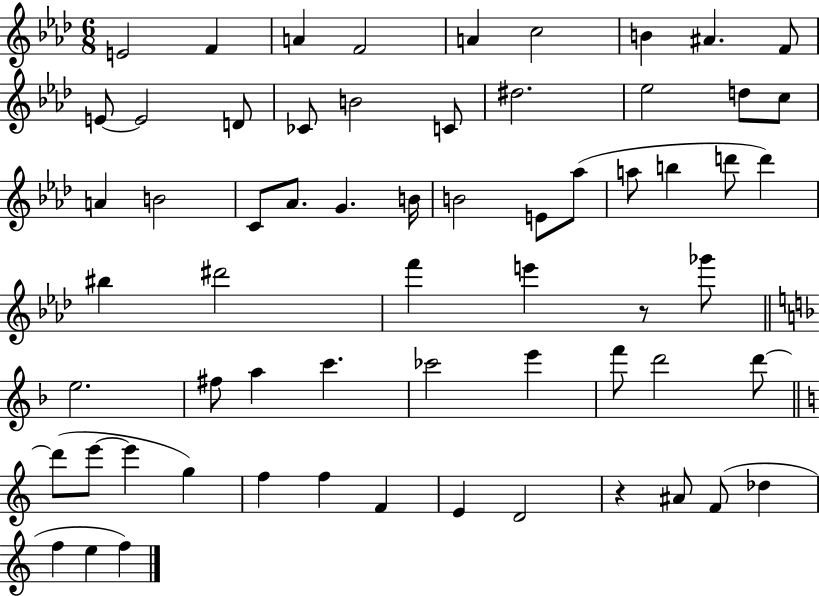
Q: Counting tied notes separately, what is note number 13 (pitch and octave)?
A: Cb4